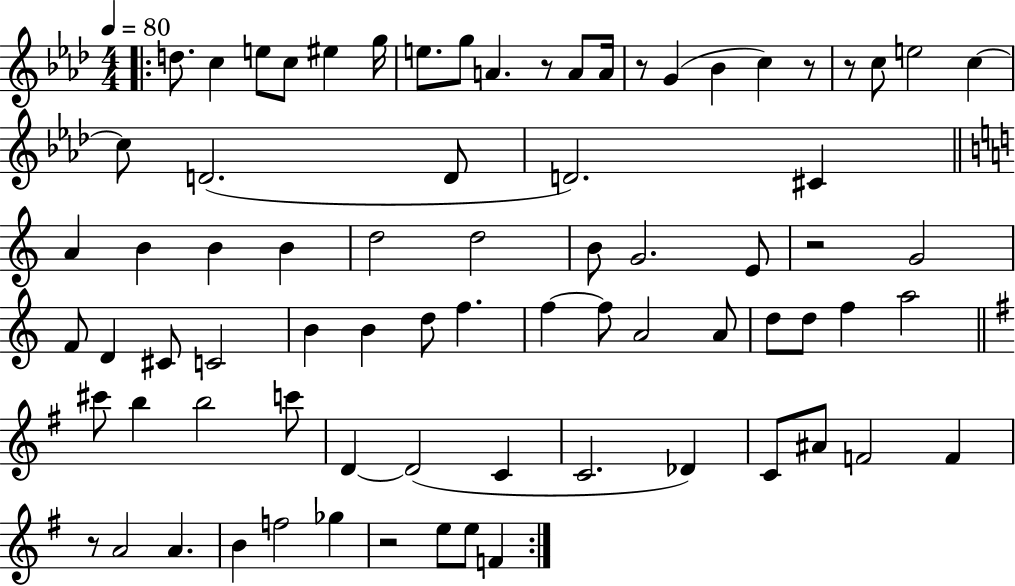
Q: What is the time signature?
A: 4/4